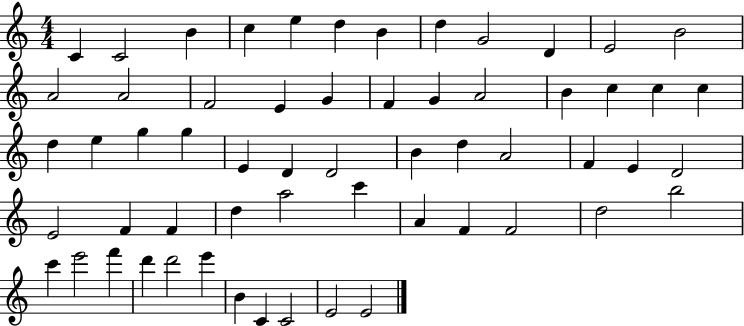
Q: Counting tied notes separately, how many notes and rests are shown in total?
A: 59